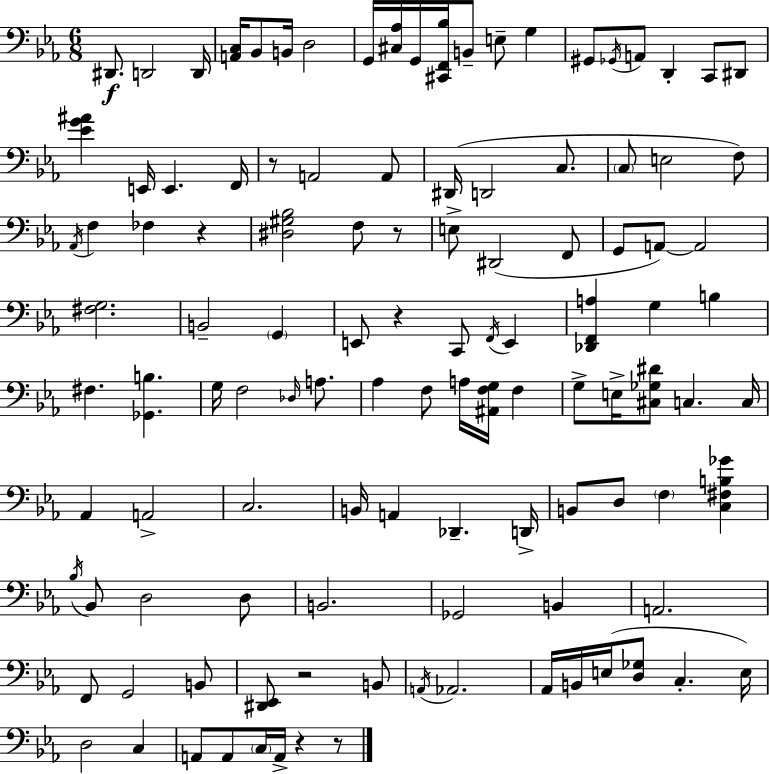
D#2/e. D2/h D2/s [A2,C3]/s Bb2/e B2/s D3/h G2/s [C#3,Ab3]/s G2/s [C#2,F2,Bb3]/s B2/e E3/e G3/q G#2/e {Gb2/s} A2/e D2/q C2/e D#2/e [Eb4,G4,A#4]/q E2/s E2/q. F2/s R/e A2/h A2/e D#2/s D2/h C3/e. C3/e E3/h F3/e {Ab2/s} F3/q Fb3/q R/q [D#3,G#3,Bb3]/h F3/e R/e E3/e D#2/h F2/e G2/e A2/e A2/h [F#3,G3]/h. B2/h G2/q E2/e R/q C2/e {F2/s} E2/q [Db2,F2,A3]/q G3/q B3/q F#3/q. [Gb2,B3]/q. G3/s F3/h {Db3/s} A3/e. Ab3/q F3/e A3/s [A#2,F3,G3]/s F3/q G3/e E3/s [C#3,Gb3,D#4]/e C3/q. C3/s Ab2/q A2/h C3/h. B2/s A2/q Db2/q. D2/s B2/e D3/e F3/q [C3,F#3,B3,Gb4]/q {Bb3/s} Bb2/e D3/h D3/e B2/h. Gb2/h B2/q A2/h. F2/e G2/h B2/e [D#2,Eb2]/e R/h B2/e {A2/s} Ab2/h. Ab2/s B2/s E3/s [D3,Gb3]/e C3/q. E3/s D3/h C3/q A2/e A2/e C3/s A2/s R/q R/e